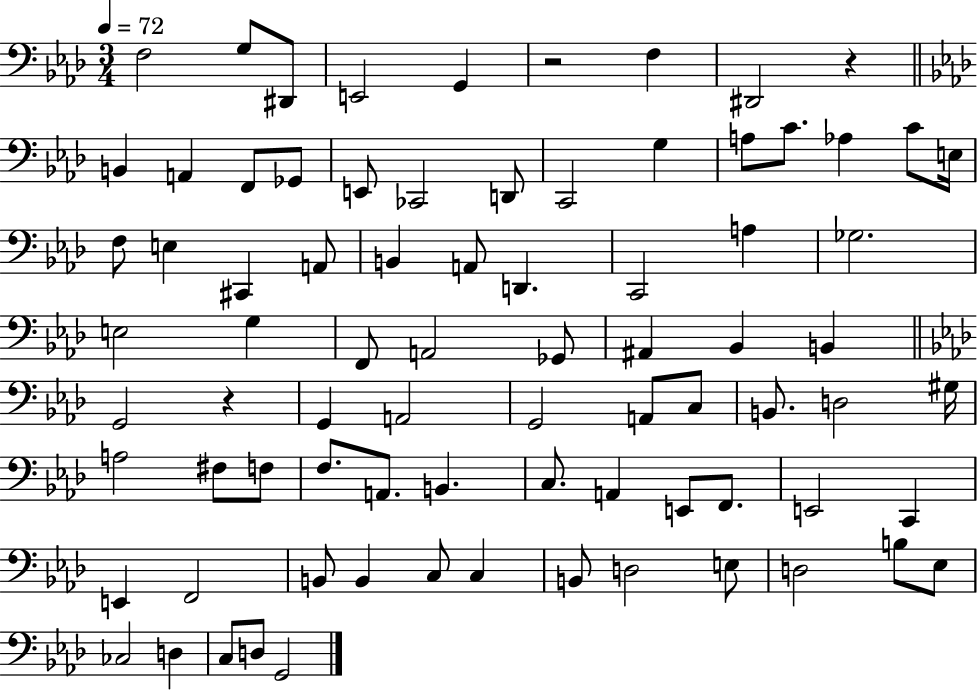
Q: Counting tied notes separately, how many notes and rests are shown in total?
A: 80